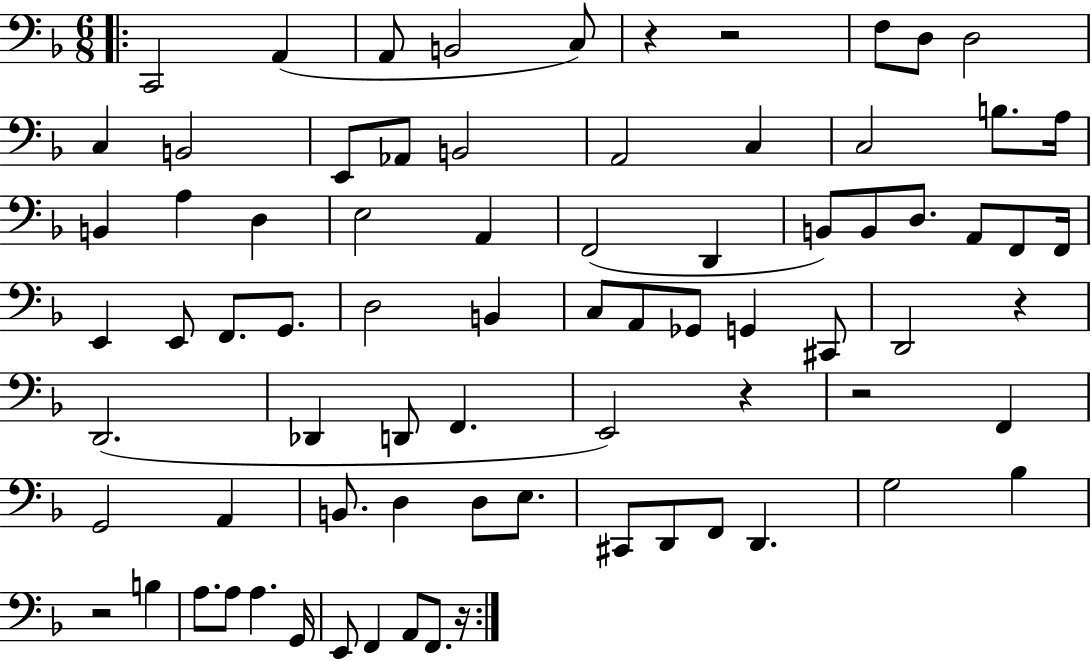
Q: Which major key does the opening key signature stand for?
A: F major